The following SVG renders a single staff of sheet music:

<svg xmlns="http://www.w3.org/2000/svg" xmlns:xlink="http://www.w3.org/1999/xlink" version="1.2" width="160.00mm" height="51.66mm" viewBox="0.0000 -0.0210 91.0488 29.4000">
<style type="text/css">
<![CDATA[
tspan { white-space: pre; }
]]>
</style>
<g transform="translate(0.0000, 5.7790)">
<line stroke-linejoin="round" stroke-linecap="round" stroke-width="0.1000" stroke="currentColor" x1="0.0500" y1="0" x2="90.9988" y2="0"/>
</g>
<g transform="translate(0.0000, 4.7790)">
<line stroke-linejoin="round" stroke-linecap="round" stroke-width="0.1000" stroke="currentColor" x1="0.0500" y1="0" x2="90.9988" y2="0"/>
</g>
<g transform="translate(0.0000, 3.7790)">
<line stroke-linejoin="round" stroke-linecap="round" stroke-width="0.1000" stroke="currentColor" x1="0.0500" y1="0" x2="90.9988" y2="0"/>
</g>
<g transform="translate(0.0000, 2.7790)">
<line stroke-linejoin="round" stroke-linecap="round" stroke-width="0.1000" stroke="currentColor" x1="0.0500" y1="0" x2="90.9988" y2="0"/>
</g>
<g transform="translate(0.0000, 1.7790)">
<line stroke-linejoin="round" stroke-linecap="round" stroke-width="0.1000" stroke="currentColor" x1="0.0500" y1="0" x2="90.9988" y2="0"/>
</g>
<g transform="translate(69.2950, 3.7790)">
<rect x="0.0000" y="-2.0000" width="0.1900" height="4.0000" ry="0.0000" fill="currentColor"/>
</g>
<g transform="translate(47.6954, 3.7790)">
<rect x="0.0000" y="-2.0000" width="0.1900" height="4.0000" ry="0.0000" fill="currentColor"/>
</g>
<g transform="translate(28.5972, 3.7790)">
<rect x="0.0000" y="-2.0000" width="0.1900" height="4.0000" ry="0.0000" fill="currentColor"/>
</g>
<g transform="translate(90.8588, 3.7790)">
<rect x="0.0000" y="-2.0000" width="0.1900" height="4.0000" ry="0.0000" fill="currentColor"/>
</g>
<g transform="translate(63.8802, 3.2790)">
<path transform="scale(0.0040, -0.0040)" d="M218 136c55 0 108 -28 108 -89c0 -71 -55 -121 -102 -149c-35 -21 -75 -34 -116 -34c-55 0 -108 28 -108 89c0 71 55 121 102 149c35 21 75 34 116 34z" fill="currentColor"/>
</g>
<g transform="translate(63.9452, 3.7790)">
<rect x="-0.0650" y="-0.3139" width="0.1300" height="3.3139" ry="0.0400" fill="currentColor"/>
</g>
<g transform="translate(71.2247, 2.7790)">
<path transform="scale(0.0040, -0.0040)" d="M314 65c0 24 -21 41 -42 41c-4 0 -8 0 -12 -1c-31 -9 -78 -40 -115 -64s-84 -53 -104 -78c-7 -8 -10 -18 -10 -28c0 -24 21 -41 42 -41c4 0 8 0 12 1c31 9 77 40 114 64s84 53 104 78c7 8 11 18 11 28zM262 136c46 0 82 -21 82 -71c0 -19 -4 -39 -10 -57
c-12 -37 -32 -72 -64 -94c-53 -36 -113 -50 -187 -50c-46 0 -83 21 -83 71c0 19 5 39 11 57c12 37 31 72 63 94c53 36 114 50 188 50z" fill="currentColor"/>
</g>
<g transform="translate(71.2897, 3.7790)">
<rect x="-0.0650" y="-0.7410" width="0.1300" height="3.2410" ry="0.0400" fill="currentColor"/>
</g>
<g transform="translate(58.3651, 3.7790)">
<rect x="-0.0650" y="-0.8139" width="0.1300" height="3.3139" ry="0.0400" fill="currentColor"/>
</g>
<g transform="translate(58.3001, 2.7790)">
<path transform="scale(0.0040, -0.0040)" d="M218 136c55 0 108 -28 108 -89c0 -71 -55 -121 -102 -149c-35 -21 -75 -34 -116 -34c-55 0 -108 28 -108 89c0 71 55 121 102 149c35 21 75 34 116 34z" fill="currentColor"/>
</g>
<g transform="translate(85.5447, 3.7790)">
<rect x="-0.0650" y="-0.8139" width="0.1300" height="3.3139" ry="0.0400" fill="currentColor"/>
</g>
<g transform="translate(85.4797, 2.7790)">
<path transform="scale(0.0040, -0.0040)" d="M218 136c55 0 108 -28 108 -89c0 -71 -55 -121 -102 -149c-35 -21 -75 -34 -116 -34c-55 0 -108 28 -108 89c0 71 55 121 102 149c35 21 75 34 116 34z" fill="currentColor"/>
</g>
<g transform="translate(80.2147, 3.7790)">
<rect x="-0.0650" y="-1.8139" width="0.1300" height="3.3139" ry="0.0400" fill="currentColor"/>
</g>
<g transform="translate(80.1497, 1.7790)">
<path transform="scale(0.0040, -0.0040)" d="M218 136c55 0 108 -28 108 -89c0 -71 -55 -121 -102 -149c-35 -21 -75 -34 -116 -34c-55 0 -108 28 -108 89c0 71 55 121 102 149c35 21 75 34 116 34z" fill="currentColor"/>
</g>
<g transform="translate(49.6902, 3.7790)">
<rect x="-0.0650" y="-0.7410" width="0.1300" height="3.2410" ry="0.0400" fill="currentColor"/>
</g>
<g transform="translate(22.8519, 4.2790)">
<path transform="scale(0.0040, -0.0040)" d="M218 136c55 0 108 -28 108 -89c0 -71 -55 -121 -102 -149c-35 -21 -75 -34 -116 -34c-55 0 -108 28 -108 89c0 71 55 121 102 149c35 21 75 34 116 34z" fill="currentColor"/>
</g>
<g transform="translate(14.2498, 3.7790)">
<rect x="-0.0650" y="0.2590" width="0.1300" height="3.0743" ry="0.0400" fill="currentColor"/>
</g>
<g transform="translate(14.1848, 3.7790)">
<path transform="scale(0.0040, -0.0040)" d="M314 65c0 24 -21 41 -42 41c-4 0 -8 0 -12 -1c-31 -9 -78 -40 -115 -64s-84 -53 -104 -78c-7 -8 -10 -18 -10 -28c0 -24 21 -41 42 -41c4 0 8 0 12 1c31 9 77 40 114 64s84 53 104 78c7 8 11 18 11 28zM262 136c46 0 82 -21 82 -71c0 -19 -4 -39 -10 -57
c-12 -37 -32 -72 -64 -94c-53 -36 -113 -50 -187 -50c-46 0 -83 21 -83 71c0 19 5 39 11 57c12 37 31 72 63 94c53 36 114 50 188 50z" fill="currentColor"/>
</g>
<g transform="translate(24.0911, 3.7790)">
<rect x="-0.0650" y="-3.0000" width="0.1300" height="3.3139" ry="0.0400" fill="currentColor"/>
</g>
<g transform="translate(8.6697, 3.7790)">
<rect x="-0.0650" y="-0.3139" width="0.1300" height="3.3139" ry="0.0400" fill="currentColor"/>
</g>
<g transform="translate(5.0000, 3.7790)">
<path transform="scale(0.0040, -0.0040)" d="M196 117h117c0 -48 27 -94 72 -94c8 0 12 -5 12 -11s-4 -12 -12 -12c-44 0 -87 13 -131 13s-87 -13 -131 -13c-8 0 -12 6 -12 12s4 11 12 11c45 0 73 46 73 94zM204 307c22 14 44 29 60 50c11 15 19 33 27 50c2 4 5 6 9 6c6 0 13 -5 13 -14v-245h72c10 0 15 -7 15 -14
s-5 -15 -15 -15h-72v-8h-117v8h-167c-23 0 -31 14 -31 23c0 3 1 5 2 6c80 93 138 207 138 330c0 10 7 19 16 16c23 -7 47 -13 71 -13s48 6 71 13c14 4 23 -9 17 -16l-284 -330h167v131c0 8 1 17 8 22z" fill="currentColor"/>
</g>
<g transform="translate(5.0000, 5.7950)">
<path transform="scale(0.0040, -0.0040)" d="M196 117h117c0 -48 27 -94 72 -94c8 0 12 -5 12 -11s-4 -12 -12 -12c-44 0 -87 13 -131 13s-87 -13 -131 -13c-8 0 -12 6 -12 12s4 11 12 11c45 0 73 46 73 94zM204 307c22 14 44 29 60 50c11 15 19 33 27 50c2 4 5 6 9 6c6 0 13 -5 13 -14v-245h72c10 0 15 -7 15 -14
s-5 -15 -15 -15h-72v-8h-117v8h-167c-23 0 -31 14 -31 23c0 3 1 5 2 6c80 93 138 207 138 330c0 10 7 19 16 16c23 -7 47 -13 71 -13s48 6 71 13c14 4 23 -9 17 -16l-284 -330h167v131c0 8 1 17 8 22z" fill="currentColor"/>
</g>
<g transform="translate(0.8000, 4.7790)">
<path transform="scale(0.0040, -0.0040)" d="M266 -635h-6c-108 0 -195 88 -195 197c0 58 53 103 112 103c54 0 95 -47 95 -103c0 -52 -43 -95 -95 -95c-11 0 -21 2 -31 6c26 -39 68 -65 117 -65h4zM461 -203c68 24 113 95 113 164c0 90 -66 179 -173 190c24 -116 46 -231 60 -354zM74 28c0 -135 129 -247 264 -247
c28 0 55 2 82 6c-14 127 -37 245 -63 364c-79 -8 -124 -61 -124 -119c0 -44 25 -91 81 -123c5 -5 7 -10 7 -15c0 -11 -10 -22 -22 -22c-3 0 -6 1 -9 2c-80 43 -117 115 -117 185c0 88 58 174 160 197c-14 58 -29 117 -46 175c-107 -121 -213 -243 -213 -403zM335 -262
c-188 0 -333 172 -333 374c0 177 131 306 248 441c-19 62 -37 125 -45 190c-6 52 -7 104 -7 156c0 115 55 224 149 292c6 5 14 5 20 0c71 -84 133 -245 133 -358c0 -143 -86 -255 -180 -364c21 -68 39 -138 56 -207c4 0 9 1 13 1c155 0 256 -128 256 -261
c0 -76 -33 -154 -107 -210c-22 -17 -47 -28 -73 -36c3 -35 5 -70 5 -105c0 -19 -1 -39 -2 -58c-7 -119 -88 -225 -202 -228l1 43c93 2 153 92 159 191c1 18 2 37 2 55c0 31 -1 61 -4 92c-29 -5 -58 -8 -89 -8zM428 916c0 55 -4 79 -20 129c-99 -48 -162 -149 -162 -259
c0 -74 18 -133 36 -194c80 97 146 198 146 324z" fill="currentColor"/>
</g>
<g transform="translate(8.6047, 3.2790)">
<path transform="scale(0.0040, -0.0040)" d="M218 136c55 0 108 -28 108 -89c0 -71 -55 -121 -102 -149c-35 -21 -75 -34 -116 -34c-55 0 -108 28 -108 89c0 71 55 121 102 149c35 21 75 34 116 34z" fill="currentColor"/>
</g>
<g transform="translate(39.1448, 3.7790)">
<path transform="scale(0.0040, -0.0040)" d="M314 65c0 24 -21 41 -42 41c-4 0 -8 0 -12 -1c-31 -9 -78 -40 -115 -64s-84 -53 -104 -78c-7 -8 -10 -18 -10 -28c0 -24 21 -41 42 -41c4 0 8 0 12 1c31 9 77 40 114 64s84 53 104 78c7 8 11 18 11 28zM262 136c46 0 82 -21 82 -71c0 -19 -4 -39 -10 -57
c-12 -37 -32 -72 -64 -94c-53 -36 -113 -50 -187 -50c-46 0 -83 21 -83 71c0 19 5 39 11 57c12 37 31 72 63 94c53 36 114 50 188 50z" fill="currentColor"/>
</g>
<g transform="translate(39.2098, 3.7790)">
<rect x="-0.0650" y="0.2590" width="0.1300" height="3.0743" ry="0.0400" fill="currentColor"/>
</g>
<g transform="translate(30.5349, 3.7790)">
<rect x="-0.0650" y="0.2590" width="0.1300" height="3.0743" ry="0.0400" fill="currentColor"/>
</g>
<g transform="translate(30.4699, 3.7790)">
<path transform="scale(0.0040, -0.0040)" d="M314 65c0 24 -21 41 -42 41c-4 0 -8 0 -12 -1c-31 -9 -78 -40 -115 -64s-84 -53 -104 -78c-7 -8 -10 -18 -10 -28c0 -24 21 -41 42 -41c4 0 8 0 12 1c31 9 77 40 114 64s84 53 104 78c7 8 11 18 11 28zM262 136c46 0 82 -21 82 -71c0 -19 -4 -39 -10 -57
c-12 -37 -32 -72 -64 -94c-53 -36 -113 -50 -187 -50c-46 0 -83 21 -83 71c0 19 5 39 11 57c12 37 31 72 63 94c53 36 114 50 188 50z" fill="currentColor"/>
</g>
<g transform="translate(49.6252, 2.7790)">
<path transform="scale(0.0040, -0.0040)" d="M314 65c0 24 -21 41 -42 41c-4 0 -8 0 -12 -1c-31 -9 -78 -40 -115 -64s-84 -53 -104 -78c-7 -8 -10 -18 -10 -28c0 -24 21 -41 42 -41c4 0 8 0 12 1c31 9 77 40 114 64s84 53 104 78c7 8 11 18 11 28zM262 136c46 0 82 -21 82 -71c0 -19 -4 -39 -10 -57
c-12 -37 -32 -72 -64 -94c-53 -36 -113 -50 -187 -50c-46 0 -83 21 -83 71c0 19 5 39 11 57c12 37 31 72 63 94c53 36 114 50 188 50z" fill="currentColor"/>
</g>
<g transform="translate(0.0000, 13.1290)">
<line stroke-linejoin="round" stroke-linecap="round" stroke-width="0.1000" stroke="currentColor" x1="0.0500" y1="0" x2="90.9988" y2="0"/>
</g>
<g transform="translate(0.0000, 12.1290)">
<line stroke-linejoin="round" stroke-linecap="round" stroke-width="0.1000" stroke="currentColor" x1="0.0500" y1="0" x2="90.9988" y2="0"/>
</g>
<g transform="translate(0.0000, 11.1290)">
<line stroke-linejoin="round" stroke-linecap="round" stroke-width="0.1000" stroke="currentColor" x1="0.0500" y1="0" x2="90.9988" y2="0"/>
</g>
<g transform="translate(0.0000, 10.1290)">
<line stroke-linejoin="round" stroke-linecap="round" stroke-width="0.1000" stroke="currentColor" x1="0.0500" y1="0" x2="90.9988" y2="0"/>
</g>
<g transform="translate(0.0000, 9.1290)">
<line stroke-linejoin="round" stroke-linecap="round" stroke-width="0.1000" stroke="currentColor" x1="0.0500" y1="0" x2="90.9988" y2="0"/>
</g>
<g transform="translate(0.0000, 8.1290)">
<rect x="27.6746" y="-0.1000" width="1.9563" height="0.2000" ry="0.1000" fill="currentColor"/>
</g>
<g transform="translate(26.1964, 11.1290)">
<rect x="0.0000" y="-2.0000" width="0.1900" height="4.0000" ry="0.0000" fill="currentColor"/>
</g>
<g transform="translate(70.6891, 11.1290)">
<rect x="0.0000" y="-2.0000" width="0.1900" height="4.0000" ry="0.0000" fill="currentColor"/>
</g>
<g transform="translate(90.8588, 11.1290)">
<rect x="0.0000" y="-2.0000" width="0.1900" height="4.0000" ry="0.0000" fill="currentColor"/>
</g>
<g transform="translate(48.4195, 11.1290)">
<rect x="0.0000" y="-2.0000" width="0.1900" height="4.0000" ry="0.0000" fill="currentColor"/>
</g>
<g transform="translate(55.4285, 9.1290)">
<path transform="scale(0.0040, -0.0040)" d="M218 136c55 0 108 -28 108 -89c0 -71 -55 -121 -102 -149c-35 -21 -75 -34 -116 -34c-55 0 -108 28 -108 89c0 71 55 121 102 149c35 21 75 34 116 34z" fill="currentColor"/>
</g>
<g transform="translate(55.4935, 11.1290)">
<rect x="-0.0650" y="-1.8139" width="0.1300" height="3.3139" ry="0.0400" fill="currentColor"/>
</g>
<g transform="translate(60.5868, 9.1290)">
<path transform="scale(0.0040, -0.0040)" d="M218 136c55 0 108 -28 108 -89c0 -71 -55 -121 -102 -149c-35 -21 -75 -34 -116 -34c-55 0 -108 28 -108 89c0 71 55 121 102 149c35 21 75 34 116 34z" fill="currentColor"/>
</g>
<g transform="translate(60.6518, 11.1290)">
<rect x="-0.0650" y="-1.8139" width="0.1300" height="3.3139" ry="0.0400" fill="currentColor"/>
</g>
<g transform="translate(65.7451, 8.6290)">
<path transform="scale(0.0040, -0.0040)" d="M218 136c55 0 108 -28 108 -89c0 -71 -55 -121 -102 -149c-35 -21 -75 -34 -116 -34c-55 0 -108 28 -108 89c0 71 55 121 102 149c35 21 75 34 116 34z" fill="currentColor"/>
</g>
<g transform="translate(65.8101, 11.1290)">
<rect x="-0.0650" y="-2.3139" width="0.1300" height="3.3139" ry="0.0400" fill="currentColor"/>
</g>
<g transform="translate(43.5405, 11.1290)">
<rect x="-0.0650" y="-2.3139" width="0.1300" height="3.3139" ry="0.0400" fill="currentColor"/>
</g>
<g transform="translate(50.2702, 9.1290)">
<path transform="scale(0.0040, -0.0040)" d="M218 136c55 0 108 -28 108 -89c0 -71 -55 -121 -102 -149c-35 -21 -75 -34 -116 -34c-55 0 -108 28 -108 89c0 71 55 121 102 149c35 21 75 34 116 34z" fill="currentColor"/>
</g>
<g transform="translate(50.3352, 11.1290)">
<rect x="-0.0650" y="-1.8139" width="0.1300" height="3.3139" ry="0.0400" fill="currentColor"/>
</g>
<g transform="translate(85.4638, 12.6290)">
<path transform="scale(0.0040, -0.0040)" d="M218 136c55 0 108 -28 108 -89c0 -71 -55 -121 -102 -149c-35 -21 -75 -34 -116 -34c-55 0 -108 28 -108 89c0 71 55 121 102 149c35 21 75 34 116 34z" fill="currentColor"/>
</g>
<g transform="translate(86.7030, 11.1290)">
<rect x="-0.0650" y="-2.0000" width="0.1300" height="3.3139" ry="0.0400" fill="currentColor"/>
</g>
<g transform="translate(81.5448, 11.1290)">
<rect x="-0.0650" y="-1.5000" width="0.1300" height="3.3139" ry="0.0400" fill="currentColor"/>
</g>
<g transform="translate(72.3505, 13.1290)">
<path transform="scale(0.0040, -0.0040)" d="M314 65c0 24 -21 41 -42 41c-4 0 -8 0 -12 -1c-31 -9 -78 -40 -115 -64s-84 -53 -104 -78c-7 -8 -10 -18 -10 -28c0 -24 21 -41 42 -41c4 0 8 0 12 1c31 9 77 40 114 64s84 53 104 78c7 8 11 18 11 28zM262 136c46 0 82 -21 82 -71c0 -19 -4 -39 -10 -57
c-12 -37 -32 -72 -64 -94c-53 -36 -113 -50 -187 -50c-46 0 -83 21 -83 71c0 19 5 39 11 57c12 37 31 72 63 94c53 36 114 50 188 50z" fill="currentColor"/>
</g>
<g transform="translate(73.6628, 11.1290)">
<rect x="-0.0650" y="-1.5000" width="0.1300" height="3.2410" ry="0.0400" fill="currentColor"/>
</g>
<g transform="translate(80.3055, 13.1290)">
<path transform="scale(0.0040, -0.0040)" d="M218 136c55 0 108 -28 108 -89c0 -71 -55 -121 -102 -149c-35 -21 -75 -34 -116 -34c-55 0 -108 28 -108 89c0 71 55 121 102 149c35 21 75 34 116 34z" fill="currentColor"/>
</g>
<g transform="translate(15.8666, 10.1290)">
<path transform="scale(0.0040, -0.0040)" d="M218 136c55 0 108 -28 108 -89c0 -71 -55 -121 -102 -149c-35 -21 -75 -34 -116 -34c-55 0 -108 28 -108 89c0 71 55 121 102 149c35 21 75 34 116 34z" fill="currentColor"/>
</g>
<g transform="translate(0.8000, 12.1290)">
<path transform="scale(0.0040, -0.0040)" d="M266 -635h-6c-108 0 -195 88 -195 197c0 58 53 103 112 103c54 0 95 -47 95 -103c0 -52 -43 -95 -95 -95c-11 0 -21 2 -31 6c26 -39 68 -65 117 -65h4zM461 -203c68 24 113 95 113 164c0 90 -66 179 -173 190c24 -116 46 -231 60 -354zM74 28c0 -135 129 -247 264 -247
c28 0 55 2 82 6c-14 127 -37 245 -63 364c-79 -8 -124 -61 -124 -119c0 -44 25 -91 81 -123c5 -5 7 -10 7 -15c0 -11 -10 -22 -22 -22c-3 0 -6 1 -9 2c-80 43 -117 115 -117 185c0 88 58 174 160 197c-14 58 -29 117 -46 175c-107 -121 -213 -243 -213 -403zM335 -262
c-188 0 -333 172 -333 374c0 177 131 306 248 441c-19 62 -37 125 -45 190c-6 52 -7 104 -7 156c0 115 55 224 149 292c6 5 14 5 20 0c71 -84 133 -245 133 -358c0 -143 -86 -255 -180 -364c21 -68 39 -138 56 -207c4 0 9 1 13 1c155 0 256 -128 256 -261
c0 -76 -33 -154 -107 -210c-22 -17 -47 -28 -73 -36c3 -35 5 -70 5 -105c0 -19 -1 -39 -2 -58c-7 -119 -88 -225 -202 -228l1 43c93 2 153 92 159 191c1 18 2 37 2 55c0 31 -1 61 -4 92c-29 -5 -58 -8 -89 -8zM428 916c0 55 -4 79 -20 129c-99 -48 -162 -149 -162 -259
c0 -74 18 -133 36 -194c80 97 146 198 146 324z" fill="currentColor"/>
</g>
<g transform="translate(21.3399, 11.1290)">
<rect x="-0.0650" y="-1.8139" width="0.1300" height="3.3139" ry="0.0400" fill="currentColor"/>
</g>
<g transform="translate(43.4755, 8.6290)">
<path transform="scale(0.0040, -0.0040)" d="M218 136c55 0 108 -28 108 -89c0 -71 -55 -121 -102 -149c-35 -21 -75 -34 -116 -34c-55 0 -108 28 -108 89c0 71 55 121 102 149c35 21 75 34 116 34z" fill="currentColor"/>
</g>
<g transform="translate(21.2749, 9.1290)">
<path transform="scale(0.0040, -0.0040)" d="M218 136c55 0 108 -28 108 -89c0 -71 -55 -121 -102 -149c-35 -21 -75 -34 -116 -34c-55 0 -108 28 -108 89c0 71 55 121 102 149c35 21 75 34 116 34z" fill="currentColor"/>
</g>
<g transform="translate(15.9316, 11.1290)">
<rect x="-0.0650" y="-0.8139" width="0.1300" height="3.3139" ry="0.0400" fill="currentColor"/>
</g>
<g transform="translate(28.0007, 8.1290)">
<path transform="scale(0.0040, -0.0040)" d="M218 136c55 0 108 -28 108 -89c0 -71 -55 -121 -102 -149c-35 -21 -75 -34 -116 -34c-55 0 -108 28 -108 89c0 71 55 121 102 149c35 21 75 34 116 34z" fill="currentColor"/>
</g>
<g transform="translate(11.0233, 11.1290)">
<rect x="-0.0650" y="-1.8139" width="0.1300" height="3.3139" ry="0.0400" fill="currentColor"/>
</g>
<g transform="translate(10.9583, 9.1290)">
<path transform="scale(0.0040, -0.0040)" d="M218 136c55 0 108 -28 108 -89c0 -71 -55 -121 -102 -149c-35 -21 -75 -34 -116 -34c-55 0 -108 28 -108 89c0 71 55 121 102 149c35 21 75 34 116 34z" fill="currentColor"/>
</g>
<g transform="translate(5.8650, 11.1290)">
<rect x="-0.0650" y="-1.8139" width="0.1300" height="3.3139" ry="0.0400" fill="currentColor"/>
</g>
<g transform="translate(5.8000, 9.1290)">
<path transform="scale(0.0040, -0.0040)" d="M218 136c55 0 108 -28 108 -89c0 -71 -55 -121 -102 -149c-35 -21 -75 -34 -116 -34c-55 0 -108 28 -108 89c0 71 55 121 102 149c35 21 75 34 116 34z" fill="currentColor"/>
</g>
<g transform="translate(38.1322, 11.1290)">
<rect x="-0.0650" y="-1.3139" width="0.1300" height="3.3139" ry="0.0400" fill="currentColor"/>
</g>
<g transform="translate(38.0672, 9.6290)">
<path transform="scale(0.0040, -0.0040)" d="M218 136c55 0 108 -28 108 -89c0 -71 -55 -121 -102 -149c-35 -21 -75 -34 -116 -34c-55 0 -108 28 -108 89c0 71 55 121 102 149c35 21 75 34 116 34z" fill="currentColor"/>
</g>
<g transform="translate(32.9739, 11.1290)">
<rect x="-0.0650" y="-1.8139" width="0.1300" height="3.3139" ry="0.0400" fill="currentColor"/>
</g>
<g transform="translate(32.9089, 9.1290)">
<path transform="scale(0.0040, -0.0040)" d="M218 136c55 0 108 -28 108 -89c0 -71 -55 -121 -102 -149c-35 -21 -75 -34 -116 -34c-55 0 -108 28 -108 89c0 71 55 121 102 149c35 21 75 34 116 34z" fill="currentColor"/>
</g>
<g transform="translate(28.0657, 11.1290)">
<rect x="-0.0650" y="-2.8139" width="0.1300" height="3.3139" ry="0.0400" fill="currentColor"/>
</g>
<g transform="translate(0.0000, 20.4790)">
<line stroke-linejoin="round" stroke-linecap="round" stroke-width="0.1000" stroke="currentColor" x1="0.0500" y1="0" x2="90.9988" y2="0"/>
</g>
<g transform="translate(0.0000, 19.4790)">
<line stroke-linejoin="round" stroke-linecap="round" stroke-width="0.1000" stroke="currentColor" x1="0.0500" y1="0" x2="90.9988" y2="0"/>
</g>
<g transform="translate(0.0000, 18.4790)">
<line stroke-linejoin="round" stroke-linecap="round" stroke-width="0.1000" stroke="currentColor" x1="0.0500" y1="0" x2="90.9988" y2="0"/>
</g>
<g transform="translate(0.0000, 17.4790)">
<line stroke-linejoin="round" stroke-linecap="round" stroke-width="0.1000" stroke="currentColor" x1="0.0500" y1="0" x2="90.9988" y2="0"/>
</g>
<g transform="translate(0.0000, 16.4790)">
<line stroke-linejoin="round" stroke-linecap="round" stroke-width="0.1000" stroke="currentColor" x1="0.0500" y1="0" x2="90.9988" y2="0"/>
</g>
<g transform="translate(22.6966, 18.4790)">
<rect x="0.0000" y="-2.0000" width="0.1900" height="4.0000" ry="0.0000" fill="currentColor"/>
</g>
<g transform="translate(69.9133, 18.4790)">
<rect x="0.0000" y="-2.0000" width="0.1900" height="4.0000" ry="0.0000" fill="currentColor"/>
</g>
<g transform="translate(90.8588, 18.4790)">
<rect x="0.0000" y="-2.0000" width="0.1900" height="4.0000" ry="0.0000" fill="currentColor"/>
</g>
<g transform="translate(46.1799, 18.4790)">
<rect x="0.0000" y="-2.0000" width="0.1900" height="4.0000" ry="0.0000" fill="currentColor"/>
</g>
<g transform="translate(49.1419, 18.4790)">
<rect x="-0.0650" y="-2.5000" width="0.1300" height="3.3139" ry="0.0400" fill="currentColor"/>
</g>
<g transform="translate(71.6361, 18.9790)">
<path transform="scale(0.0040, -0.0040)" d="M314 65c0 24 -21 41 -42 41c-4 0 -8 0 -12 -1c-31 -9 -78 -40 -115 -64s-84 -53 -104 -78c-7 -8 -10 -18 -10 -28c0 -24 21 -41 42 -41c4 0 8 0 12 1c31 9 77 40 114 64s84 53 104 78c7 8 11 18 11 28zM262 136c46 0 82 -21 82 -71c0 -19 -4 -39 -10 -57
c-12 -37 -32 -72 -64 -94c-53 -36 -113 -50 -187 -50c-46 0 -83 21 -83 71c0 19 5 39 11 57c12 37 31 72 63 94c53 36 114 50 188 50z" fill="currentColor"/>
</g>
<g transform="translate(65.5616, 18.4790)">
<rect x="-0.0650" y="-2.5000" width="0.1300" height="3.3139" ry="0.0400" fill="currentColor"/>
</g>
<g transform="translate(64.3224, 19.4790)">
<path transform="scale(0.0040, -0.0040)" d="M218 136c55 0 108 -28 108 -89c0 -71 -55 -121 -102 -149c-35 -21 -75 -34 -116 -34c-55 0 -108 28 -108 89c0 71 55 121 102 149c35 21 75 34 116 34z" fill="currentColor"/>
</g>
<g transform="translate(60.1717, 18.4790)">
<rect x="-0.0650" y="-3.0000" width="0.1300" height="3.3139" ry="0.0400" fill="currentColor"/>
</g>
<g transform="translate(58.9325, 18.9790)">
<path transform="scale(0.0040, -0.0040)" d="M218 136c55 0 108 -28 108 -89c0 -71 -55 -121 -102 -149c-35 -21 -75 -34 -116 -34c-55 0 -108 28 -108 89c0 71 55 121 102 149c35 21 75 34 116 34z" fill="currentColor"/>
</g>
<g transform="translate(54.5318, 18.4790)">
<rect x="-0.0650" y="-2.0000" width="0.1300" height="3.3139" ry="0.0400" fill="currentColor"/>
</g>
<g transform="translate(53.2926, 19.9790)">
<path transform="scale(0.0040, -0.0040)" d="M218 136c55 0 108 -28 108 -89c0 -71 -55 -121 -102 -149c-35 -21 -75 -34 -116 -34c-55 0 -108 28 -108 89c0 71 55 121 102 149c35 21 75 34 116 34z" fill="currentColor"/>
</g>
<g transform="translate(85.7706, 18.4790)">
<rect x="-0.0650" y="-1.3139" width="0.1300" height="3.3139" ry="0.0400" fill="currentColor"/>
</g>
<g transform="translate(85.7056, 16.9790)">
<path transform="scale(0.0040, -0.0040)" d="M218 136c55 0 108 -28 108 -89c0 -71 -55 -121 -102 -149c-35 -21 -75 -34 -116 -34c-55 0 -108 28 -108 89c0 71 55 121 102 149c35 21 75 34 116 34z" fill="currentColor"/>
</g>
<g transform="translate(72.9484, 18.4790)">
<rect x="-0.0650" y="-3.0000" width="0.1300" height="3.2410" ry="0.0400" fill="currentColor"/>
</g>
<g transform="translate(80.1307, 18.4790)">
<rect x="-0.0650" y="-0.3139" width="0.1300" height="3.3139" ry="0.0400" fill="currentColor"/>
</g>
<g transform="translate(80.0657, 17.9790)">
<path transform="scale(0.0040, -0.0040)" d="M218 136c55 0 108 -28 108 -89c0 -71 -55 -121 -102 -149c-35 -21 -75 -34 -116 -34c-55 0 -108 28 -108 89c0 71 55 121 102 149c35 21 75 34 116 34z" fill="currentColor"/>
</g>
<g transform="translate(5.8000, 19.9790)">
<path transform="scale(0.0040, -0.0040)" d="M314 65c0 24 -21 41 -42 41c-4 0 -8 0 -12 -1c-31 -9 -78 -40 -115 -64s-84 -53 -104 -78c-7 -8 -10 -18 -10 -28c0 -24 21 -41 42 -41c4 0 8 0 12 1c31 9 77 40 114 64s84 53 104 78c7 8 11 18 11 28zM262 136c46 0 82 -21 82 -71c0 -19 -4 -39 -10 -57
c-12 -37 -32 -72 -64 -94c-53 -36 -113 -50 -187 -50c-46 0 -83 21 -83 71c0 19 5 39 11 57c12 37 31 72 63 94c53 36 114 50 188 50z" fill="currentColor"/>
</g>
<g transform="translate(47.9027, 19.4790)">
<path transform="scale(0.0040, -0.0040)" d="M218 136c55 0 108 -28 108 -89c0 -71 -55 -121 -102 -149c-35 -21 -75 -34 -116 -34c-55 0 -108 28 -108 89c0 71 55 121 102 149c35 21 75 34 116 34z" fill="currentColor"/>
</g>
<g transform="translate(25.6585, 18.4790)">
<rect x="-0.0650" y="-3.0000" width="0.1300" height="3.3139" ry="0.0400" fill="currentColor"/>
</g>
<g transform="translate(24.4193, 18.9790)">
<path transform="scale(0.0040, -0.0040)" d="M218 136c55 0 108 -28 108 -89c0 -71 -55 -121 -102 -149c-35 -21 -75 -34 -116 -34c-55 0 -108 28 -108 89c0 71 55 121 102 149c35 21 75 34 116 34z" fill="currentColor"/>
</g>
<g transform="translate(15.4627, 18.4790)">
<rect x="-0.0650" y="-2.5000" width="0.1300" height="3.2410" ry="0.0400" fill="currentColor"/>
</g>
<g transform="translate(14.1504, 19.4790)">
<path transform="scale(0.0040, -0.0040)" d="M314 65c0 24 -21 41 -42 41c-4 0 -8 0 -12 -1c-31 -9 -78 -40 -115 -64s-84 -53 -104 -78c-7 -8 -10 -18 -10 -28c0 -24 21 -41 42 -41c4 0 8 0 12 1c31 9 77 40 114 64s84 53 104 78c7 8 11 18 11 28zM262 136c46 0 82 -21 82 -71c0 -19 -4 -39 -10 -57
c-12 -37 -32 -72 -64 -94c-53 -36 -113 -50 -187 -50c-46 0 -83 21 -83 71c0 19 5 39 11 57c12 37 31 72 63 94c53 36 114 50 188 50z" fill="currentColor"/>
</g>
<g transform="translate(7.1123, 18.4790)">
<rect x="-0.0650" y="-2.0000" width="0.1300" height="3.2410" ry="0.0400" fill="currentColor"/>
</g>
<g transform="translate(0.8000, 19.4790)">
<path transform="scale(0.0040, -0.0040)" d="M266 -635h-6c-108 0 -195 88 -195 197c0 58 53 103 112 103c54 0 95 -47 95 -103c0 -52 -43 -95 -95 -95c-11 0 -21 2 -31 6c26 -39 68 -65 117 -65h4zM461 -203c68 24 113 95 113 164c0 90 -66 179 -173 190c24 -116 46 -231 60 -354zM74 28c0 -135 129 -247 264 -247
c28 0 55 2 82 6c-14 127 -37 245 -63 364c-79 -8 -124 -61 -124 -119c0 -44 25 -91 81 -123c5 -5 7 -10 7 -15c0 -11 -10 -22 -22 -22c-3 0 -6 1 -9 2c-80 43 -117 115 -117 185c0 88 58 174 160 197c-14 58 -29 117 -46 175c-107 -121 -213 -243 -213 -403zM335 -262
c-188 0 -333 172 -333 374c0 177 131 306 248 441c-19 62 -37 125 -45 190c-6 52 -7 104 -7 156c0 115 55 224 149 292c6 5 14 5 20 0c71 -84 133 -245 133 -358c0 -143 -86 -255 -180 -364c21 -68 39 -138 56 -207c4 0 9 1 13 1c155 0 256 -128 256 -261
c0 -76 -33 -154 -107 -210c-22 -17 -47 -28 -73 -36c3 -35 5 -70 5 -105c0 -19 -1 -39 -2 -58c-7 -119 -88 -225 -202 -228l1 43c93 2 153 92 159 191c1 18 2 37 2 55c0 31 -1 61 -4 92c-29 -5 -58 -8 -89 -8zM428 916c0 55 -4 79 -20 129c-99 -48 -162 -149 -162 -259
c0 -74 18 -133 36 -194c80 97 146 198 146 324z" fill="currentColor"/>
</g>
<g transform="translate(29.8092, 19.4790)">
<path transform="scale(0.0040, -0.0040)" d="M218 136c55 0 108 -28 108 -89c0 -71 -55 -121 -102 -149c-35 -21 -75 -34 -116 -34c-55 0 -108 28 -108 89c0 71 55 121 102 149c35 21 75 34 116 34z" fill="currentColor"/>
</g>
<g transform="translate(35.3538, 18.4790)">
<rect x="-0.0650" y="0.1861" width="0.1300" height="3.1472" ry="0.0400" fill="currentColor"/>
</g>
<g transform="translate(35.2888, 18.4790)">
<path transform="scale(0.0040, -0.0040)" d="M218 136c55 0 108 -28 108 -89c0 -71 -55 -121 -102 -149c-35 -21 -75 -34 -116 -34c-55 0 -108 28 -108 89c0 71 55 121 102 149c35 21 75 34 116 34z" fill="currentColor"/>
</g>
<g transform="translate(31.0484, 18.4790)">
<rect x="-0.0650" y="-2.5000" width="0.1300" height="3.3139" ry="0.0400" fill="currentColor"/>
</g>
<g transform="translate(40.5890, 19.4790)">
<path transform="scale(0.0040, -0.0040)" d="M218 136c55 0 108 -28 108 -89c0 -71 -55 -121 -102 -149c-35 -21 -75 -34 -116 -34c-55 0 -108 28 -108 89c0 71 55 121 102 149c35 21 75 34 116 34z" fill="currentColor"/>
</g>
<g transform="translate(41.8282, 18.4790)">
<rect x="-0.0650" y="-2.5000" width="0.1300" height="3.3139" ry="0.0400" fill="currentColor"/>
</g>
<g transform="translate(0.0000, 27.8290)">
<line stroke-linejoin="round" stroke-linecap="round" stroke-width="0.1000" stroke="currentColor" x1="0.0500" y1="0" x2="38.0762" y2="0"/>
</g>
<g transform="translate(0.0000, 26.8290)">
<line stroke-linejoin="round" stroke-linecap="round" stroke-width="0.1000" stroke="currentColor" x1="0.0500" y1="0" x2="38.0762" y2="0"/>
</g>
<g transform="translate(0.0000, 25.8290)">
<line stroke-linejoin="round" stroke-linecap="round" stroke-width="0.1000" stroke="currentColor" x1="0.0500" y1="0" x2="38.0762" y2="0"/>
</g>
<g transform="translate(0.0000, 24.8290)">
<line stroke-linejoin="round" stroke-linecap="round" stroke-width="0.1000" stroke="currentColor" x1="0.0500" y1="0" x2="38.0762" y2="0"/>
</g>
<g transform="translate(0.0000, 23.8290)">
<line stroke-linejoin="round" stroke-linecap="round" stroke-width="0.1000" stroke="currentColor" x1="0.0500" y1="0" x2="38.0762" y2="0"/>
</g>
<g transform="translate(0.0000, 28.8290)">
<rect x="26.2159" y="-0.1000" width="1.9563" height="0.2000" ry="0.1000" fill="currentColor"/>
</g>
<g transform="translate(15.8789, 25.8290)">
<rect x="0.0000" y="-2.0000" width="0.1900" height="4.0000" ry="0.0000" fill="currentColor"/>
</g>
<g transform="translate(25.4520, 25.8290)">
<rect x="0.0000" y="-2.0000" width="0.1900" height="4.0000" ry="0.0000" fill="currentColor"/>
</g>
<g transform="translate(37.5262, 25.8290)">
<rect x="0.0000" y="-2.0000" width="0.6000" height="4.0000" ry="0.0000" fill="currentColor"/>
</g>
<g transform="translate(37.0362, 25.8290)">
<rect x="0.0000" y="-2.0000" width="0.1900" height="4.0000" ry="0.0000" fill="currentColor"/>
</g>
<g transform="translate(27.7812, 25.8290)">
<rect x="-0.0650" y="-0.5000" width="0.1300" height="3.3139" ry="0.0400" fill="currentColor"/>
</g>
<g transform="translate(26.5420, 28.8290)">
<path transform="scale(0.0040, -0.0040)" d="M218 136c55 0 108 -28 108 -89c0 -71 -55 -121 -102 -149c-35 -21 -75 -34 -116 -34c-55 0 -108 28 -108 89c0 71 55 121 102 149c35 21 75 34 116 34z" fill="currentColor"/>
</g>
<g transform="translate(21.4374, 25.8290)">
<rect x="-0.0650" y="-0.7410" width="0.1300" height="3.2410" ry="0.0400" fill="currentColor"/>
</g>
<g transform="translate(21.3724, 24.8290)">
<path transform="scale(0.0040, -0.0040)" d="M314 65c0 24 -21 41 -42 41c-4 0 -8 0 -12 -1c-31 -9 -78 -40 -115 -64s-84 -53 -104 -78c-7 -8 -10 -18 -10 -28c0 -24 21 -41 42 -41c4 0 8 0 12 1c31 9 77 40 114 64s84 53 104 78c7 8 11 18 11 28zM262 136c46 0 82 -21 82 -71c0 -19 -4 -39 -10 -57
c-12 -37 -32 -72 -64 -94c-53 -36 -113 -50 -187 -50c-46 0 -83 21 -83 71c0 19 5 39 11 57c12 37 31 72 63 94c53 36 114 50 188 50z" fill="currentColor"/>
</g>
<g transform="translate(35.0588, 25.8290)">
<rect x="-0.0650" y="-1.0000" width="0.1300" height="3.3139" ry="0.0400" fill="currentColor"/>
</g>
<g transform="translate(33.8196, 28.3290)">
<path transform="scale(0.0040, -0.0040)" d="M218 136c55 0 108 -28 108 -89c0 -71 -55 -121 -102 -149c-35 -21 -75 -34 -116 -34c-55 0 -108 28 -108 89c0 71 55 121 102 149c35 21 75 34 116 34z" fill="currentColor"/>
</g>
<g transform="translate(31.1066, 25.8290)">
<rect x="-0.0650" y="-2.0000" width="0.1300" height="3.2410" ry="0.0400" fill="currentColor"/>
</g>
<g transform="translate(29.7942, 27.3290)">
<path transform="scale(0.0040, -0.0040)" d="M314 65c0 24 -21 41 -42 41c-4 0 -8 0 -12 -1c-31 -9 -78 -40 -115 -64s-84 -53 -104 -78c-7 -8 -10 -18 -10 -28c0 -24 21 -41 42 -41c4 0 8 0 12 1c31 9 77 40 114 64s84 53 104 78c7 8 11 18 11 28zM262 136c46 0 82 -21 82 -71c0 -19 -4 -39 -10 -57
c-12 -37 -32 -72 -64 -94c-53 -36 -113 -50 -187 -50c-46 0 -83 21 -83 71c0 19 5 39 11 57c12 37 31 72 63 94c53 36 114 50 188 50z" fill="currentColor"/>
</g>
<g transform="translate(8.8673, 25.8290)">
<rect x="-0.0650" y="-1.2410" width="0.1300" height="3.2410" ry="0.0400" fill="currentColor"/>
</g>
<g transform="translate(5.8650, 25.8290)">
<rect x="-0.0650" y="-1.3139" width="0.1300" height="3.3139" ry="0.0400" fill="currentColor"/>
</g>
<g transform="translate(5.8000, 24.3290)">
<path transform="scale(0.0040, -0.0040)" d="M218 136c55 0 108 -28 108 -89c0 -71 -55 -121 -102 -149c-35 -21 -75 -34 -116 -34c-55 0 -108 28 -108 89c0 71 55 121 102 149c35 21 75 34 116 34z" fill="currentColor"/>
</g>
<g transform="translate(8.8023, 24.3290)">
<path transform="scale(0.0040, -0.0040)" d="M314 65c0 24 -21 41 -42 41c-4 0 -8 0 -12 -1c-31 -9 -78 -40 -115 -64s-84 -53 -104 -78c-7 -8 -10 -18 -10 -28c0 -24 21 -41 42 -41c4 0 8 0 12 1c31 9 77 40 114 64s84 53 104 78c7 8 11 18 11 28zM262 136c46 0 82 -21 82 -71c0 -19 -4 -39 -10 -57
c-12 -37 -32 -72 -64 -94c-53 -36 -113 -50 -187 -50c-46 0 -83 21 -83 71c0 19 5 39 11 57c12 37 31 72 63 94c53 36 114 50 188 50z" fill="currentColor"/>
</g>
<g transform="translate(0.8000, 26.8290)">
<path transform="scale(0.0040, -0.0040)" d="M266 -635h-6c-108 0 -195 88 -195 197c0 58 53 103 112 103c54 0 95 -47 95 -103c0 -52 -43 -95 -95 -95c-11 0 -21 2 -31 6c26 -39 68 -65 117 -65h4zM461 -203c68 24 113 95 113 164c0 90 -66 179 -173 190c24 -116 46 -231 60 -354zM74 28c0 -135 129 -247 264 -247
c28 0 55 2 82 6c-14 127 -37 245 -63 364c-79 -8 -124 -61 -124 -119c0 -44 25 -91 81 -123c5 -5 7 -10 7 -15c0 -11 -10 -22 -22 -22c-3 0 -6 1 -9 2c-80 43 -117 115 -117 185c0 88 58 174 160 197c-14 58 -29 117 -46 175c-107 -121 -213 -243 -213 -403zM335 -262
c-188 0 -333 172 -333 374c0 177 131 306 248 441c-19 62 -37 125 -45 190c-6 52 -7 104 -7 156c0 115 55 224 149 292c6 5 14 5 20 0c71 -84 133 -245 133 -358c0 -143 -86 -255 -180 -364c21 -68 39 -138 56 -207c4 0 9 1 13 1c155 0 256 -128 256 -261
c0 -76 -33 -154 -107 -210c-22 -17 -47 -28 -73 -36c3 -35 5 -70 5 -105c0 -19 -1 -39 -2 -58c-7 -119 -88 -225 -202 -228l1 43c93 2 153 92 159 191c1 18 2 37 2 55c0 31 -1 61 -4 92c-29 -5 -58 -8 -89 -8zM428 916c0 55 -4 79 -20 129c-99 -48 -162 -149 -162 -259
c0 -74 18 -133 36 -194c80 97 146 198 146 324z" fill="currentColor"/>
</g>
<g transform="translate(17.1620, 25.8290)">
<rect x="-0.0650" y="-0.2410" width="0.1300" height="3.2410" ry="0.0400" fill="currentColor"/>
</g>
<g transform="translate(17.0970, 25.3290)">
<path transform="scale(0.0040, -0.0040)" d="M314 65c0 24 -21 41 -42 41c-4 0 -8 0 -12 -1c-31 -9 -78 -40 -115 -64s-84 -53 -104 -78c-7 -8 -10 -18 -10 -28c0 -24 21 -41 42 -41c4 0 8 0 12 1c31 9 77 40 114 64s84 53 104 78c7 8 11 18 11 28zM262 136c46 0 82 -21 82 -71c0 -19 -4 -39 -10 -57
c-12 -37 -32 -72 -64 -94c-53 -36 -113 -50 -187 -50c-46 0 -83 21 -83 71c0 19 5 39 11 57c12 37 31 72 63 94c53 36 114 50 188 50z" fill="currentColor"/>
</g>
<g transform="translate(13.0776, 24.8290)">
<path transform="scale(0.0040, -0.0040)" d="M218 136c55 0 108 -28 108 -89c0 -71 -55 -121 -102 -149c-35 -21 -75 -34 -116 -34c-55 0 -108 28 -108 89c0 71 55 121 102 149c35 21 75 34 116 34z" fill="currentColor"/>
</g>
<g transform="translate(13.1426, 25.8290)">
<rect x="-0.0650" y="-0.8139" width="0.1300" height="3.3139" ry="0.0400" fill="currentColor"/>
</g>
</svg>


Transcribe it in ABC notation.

X:1
T:
M:4/4
L:1/8
K:C
c2 B4 A2 | B4 B4 | d4 d2 c2 | d4 f2 d2 |
f2 f2 d2 f2 | a2 f2 e2 g2 | f2 f2 f2 g2 | E4 E2 F2 |
F4 G4 | A2 G2 B2 G2 | G2 F2 A2 G2 | A4 c2 e2 |
e2 e4 d2 | c4 d4 | C2 F4 D2 |]